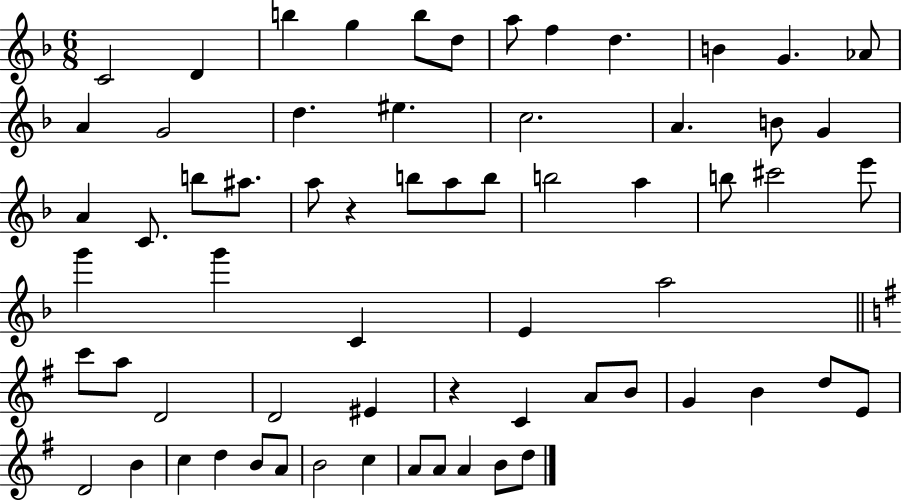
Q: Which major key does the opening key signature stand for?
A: F major